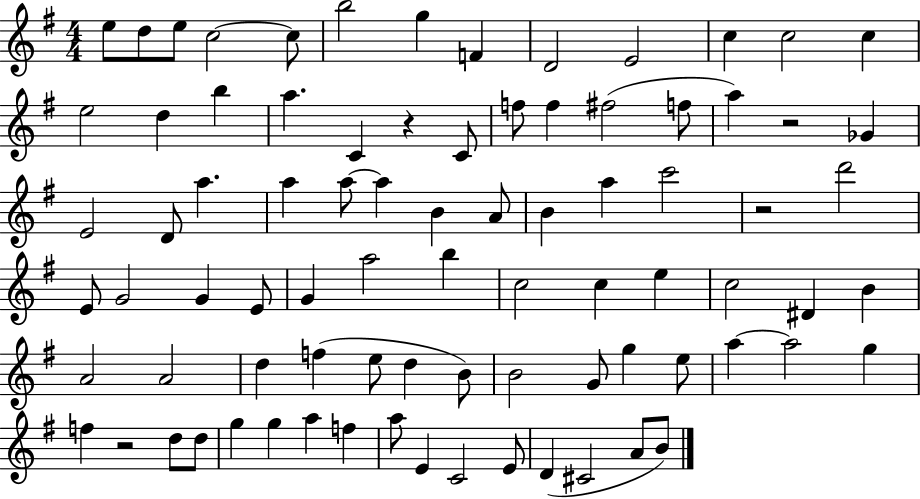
X:1
T:
M:4/4
L:1/8
K:G
e d e c4- c | b4 g2 =F2 | D4 E4 | c2 c4 c2 |
e4 d2 b2 | a3 C2 z2 C | =f =f2 (^f4 =f | a2) z4 _G2 |
E4 D a3 | a2 a- a2 B2 A | B2 a2 c'4 | z4 d'4 |
E G4 G2 E | G2 a4 b2 | c4 c2 e2 | c4 ^D2 B2 |
A4 A4 | d2 (=f2 e d2 B) | B4 G g2 e | a2- a4 g2 |
=f2 z4 d d | g2 g2 a2 =f2 | a E2 C4 E | (D2 ^C4 A B) |]